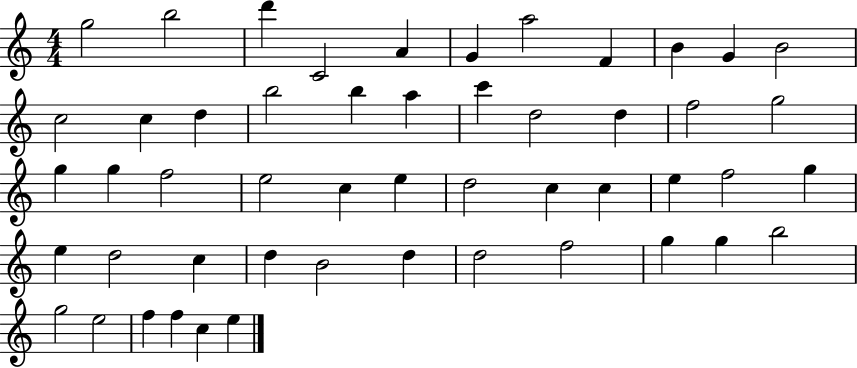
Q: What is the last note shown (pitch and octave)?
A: E5